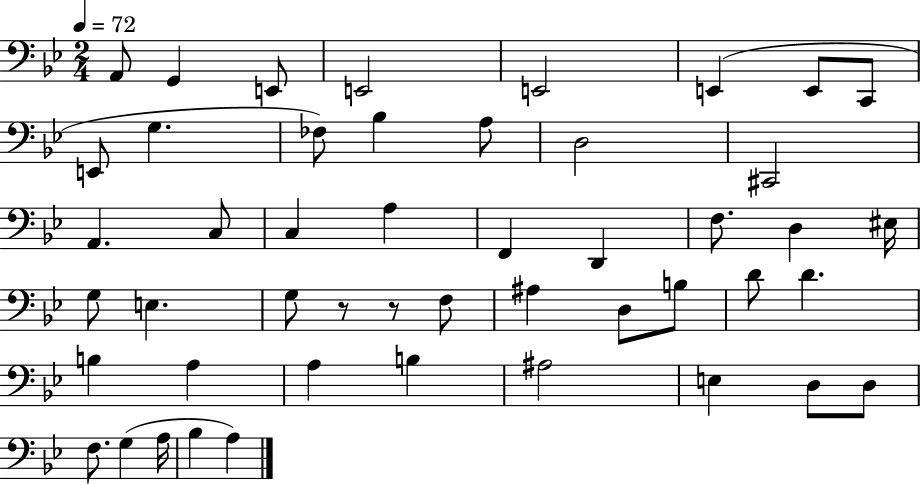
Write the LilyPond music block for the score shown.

{
  \clef bass
  \numericTimeSignature
  \time 2/4
  \key bes \major
  \tempo 4 = 72
  a,8 g,4 e,8 | e,2 | e,2 | e,4( e,8 c,8 | \break e,8 g4. | fes8) bes4 a8 | d2 | cis,2 | \break a,4. c8 | c4 a4 | f,4 d,4 | f8. d4 eis16 | \break g8 e4. | g8 r8 r8 f8 | ais4 d8 b8 | d'8 d'4. | \break b4 a4 | a4 b4 | ais2 | e4 d8 d8 | \break f8. g4( a16 | bes4 a4) | \bar "|."
}